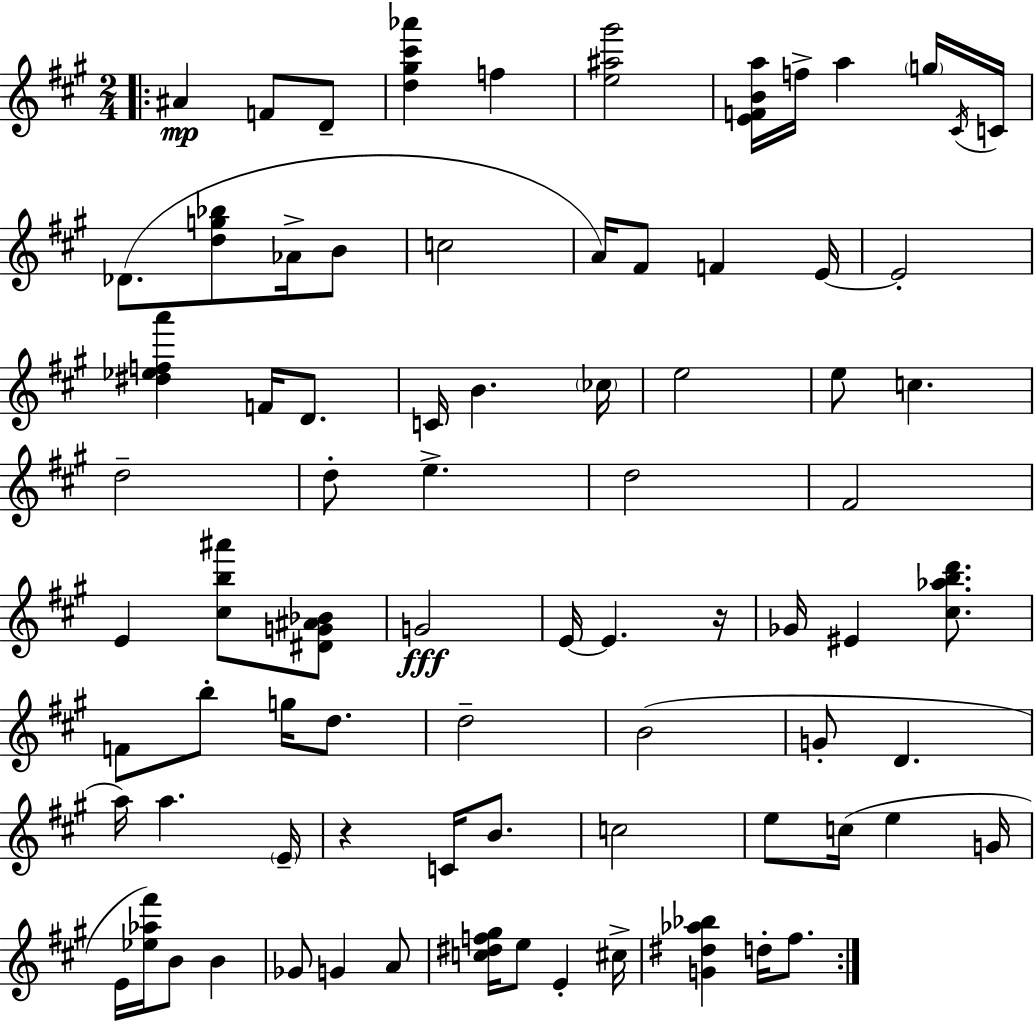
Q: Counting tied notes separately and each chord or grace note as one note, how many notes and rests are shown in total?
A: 79